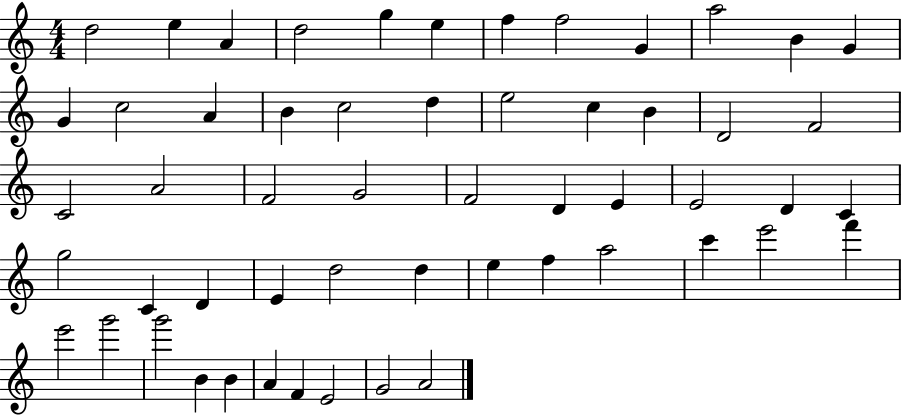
X:1
T:
M:4/4
L:1/8
K:C
d4 e2 A2 | d4 g2 e2 | f2 f4 G2 | a4 B2 G2 |
G2 c4 A2 | B2 c4 d2 | e4 c2 B2 | D4 F4 |
C4 A4 | F4 G4 | F4 D2 E2 | E4 D2 C2 |
g4 C2 D2 | E2 d4 d2 | e2 f2 a4 | c'2 e'4 f'2 |
e'4 g'4 | g'4 B2 B2 | A2 F2 E4 | G4 A4 |]